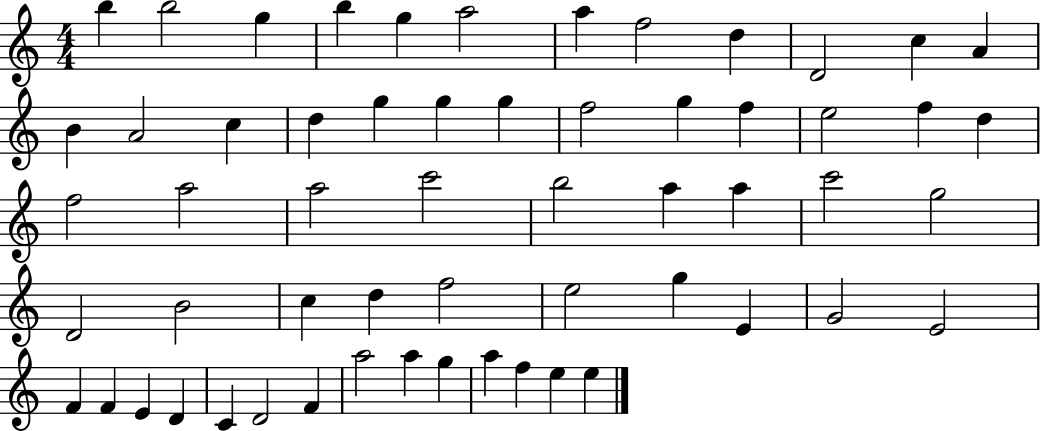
X:1
T:
M:4/4
L:1/8
K:C
b2 b4 g2 | b2 g2 a4 | a2 f4 d2 | D4 c2 A2 |
B2 A4 c2 | d2 g2 g2 g2 | f4 g2 f2 | e4 f2 d2 |
f4 a4 | a4 c'4 | b4 a2 a2 | c'4 g4 |
D4 B4 | c2 d2 f4 | e4 g2 E2 | G4 E4 |
F2 F2 E2 D2 | C2 D4 F2 | a4 a2 g2 | a2 f2 e2 e2 |]